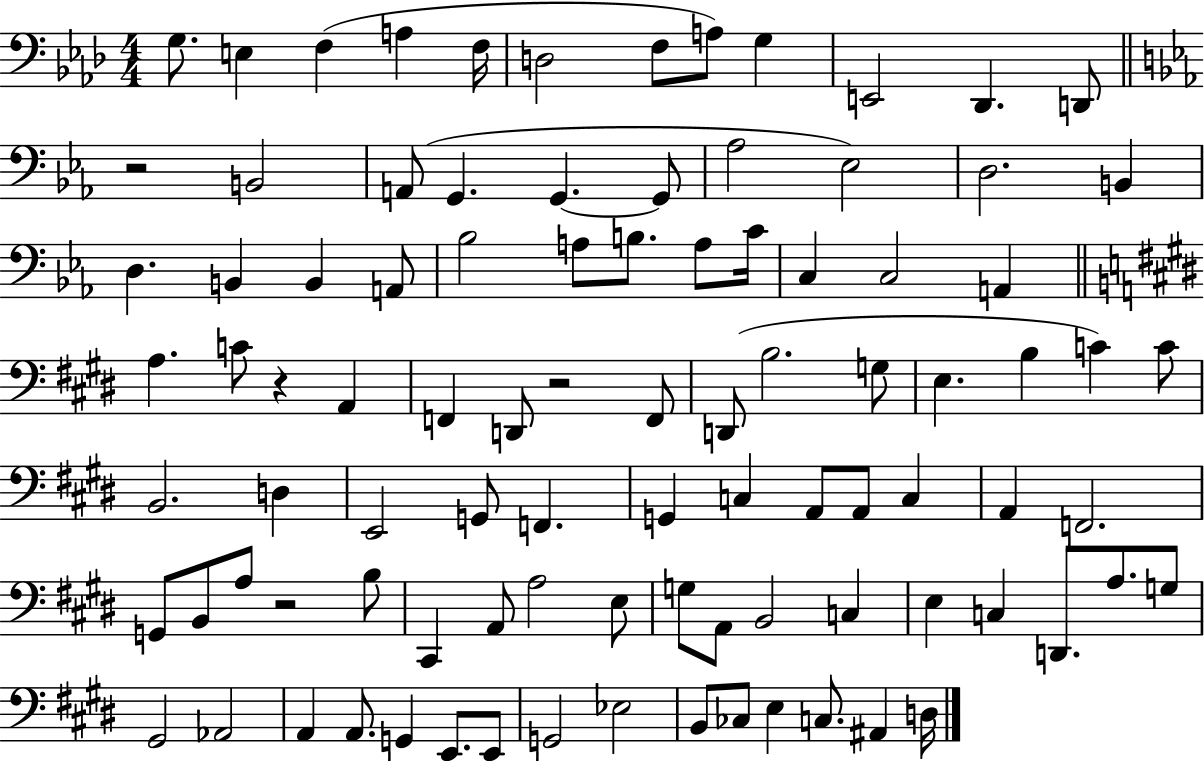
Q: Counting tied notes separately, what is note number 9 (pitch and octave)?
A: G3